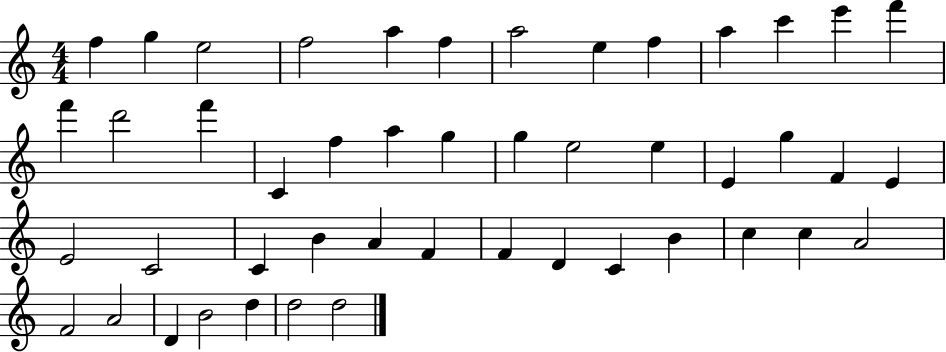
{
  \clef treble
  \numericTimeSignature
  \time 4/4
  \key c \major
  f''4 g''4 e''2 | f''2 a''4 f''4 | a''2 e''4 f''4 | a''4 c'''4 e'''4 f'''4 | \break f'''4 d'''2 f'''4 | c'4 f''4 a''4 g''4 | g''4 e''2 e''4 | e'4 g''4 f'4 e'4 | \break e'2 c'2 | c'4 b'4 a'4 f'4 | f'4 d'4 c'4 b'4 | c''4 c''4 a'2 | \break f'2 a'2 | d'4 b'2 d''4 | d''2 d''2 | \bar "|."
}